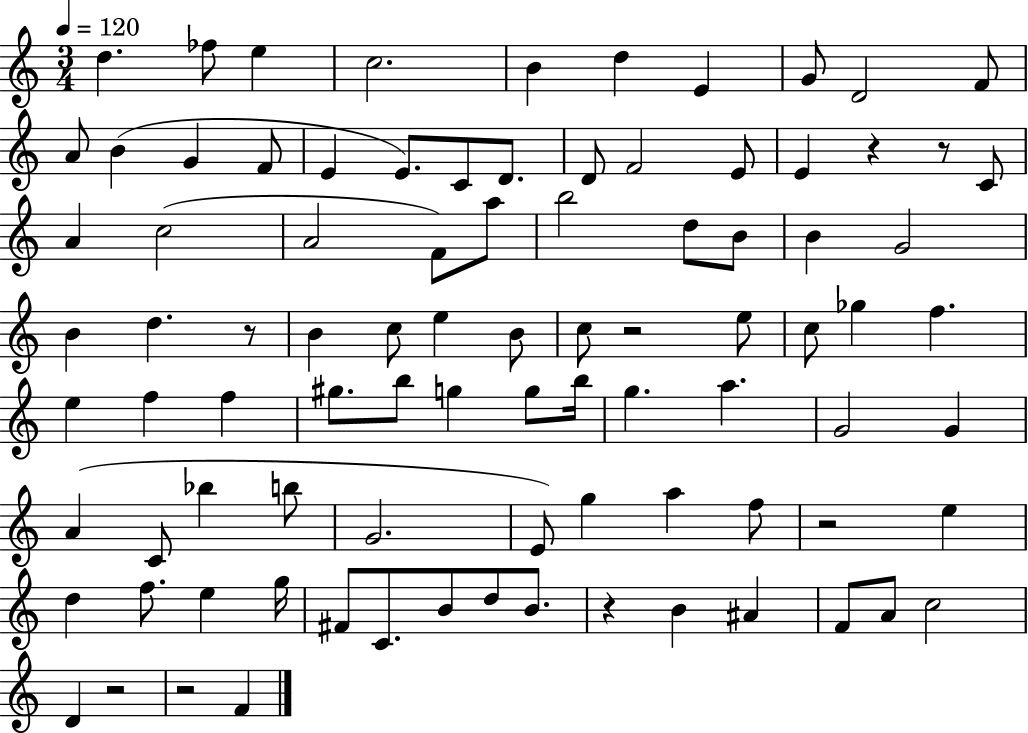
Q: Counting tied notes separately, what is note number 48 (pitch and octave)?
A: G#5